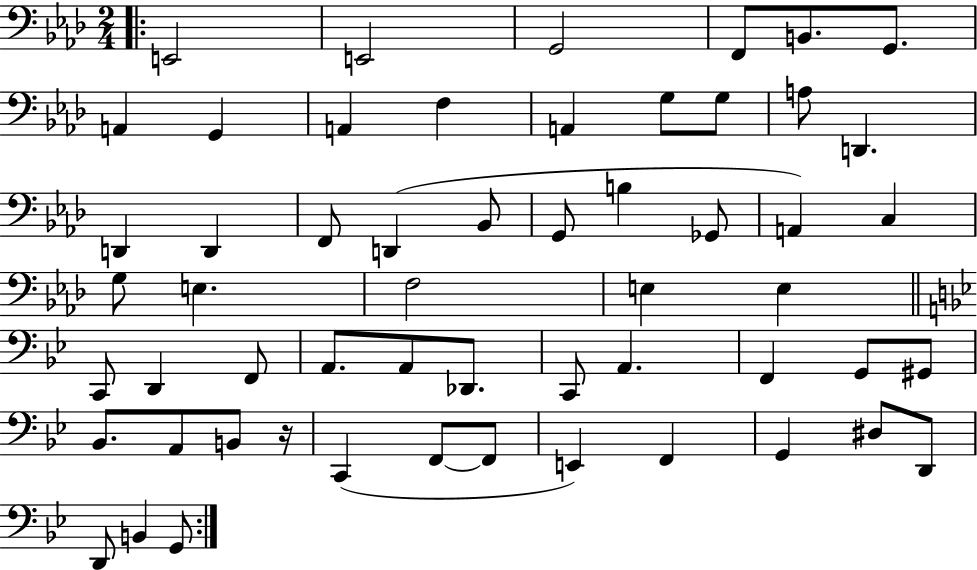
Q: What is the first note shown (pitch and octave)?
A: E2